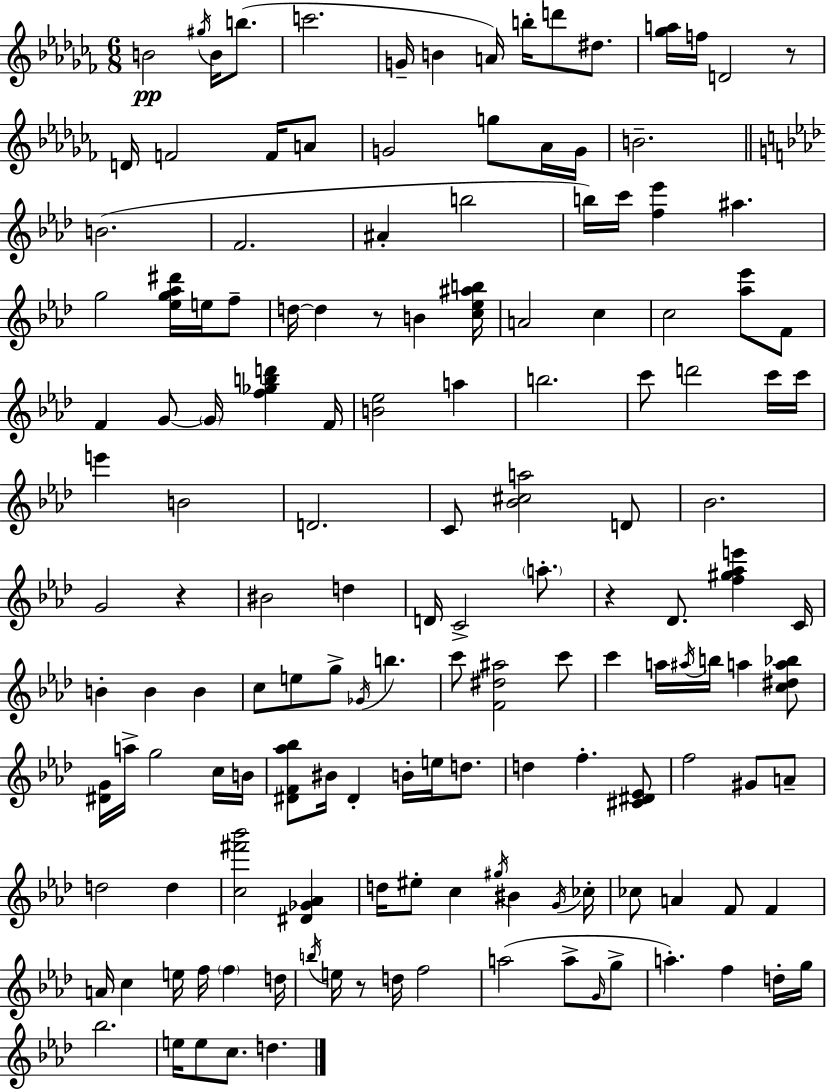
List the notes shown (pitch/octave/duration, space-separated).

B4/h {G#5/s} B4/s B5/e. C6/h. G4/s B4/q A4/s B5/s D6/e D#5/e. [Gb5,A5]/s F5/s D4/h R/e D4/s F4/h F4/s A4/e G4/h G5/e Ab4/s G4/s B4/h. B4/h. F4/h. A#4/q B5/h B5/s C6/s [F5,Eb6]/q A#5/q. G5/h [Eb5,G5,Ab5,D#6]/s E5/s F5/e D5/s D5/q R/e B4/q [C5,Eb5,A#5,B5]/s A4/h C5/q C5/h [Ab5,Eb6]/e F4/e F4/q G4/e G4/s [F5,Gb5,B5,D6]/q F4/s [B4,Eb5]/h A5/q B5/h. C6/e D6/h C6/s C6/s E6/q B4/h D4/h. C4/e [Bb4,C#5,A5]/h D4/e Bb4/h. G4/h R/q B#4/h D5/q D4/s C4/h A5/e. R/q Db4/e. [F5,G#5,Ab5,E6]/q C4/s B4/q B4/q B4/q C5/e E5/e G5/e {Gb4/s} B5/q. C6/e [F4,D#5,A#5]/h C6/e C6/q A5/s {A#5/s} B5/s A5/q [C5,D#5,A5,Bb5]/e [D#4,G4]/s A5/s G5/h C5/s B4/s [D#4,F4,Ab5,Bb5]/e B#4/s D#4/q B4/s E5/s D5/e. D5/q F5/q. [C#4,D#4,Eb4]/e F5/h G#4/e A4/e D5/h D5/q [C5,F#6,Bb6]/h [D#4,Gb4,Ab4]/q D5/s E#5/e C5/q {G#5/s} B#4/q {G4/s} Cb5/s Cb5/e A4/q F4/e F4/q A4/s C5/q E5/s F5/s F5/q D5/s {B5/s} E5/s R/e D5/s F5/h A5/h A5/e {G4/s} G5/e A5/q. F5/q D5/s G5/s Bb5/h. E5/s E5/e C5/e. D5/q.